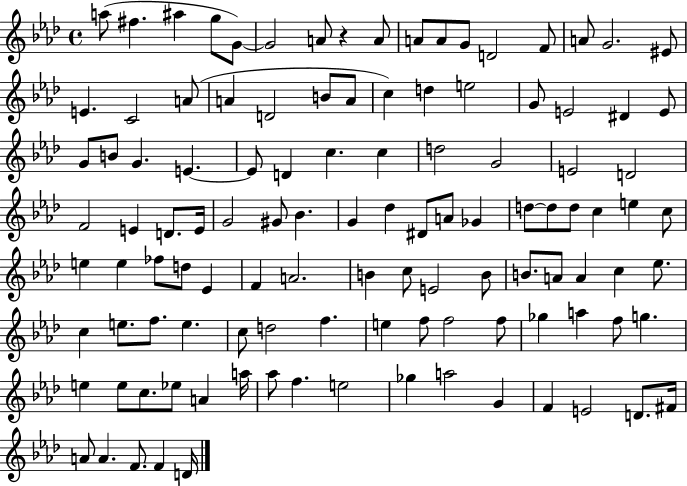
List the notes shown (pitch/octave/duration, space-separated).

A5/e F#5/q. A#5/q G5/e G4/e G4/h A4/e R/q A4/e A4/e A4/e G4/e D4/h F4/e A4/e G4/h. E#4/e E4/q. C4/h A4/e A4/q D4/h B4/e A4/e C5/q D5/q E5/h G4/e E4/h D#4/q E4/e G4/e B4/e G4/q. E4/q. E4/e D4/q C5/q. C5/q D5/h G4/h E4/h D4/h F4/h E4/q D4/e. E4/s G4/h G#4/e Bb4/q. G4/q Db5/q D#4/e A4/e Gb4/q D5/e D5/e D5/e C5/q E5/q C5/e E5/q E5/q Fb5/e D5/e Eb4/q F4/q A4/h. B4/q C5/e E4/h B4/e B4/e. A4/e A4/q C5/q Eb5/e. C5/q E5/e. F5/e. E5/q. C5/e D5/h F5/q. E5/q F5/e F5/h F5/e Gb5/q A5/q F5/e G5/q. E5/q E5/e C5/e. Eb5/e A4/q A5/s Ab5/e F5/q. E5/h Gb5/q A5/h G4/q F4/q E4/h D4/e. F#4/s A4/e A4/q. F4/e. F4/q D4/s